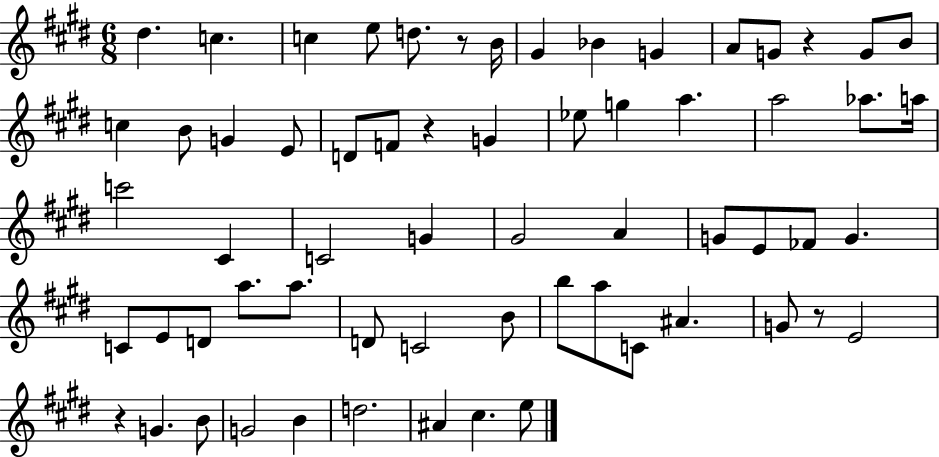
D#5/q. C5/q. C5/q E5/e D5/e. R/e B4/s G#4/q Bb4/q G4/q A4/e G4/e R/q G4/e B4/e C5/q B4/e G4/q E4/e D4/e F4/e R/q G4/q Eb5/e G5/q A5/q. A5/h Ab5/e. A5/s C6/h C#4/q C4/h G4/q G#4/h A4/q G4/e E4/e Fb4/e G4/q. C4/e E4/e D4/e A5/e. A5/e. D4/e C4/h B4/e B5/e A5/e C4/e A#4/q. G4/e R/e E4/h R/q G4/q. B4/e G4/h B4/q D5/h. A#4/q C#5/q. E5/e